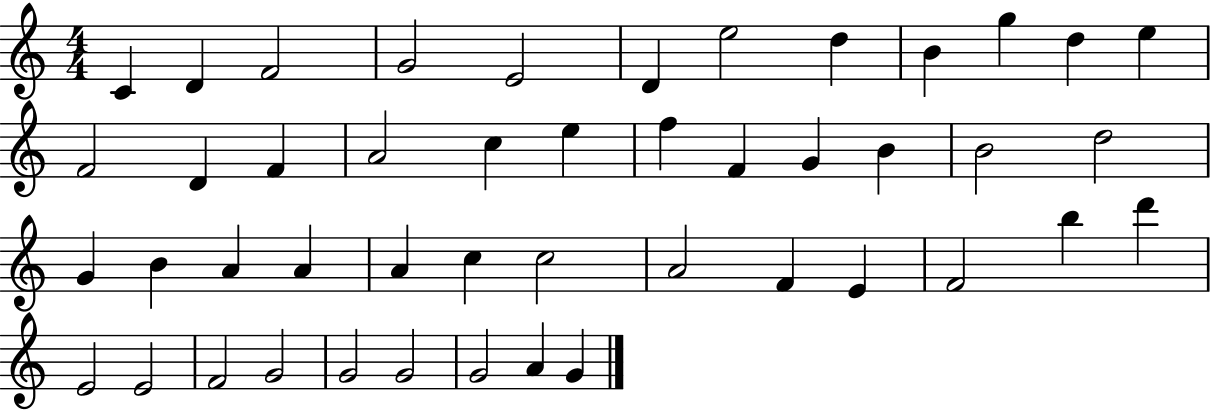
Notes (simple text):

C4/q D4/q F4/h G4/h E4/h D4/q E5/h D5/q B4/q G5/q D5/q E5/q F4/h D4/q F4/q A4/h C5/q E5/q F5/q F4/q G4/q B4/q B4/h D5/h G4/q B4/q A4/q A4/q A4/q C5/q C5/h A4/h F4/q E4/q F4/h B5/q D6/q E4/h E4/h F4/h G4/h G4/h G4/h G4/h A4/q G4/q